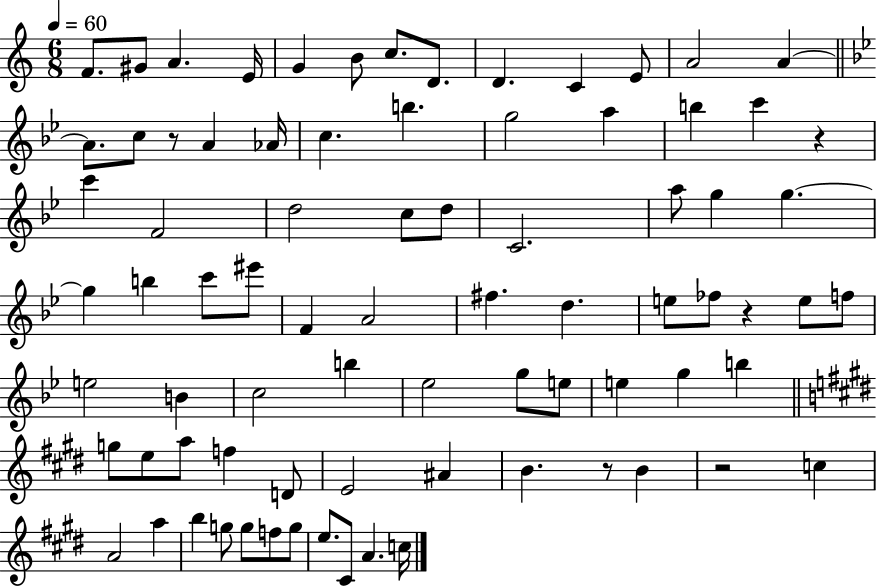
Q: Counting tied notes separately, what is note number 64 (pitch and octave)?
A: C5